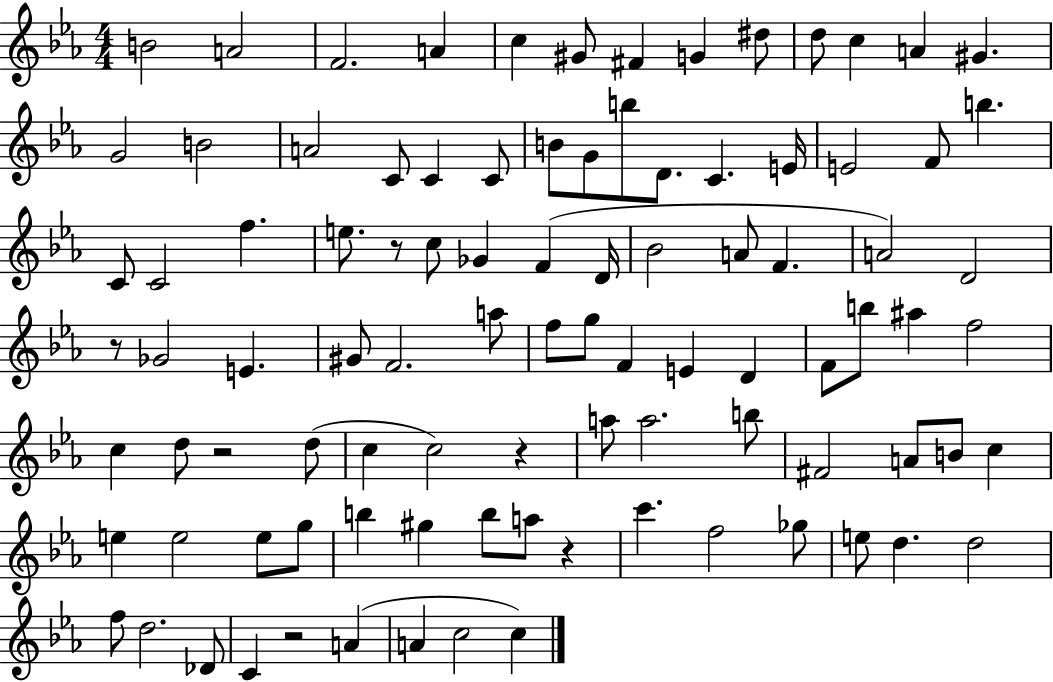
X:1
T:
M:4/4
L:1/8
K:Eb
=B4 =A4 | F6 =A2 | c2 ^G ^F2 =G2 ^d | d c2 =A2 ^G3 |
G4 =B4 | =A4 C C2 C | =B G =b D3/2 C3 =E/2 | =E4 F =b3 |
C C4 f3 | =e3/2 z c _G2 (F2 D/2 | B4 =A F3 | =A4) D4 |
z _G4 =E3 | ^G F6 =a | f g F2 =E2 D2 | F =b ^a2 f4 |
c2 d z4 (d | c2 c4) z2 | =a =a6 =b | ^F4 =A =B c2 |
=e2 =e4 =e g | =b2 ^g2 =b =a z2 | c'3 f4 _g | =e d3 d4 |
f d6 _D | C2 z4 (=A2 | =A2 c4 c2) |]